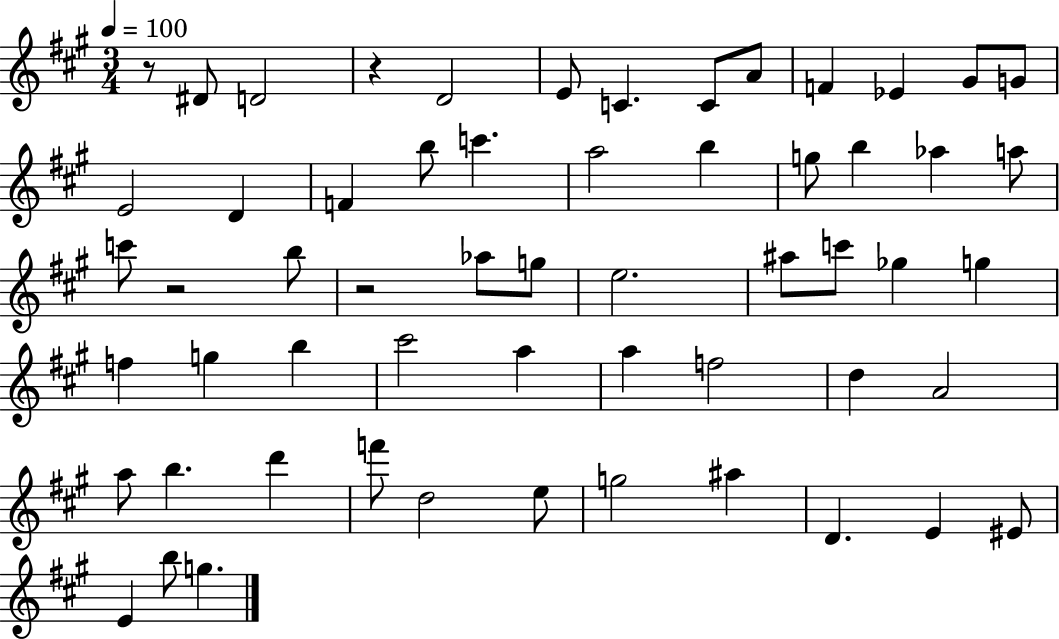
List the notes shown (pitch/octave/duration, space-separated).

R/e D#4/e D4/h R/q D4/h E4/e C4/q. C4/e A4/e F4/q Eb4/q G#4/e G4/e E4/h D4/q F4/q B5/e C6/q. A5/h B5/q G5/e B5/q Ab5/q A5/e C6/e R/h B5/e R/h Ab5/e G5/e E5/h. A#5/e C6/e Gb5/q G5/q F5/q G5/q B5/q C#6/h A5/q A5/q F5/h D5/q A4/h A5/e B5/q. D6/q F6/e D5/h E5/e G5/h A#5/q D4/q. E4/q E#4/e E4/q B5/e G5/q.